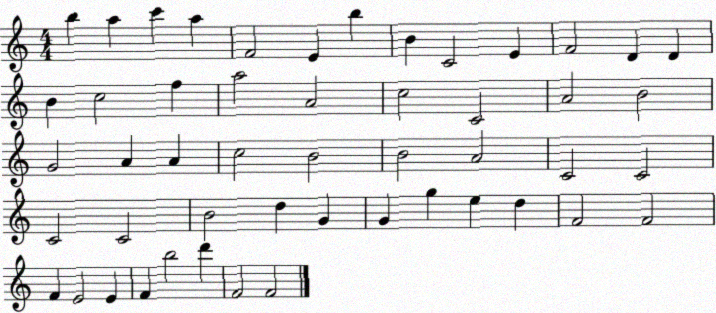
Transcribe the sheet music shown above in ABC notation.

X:1
T:
M:4/4
L:1/8
K:C
b2 a2 c'2 a2 | F4 E2 b2 | B2 C4 E2 | F4 D2 D2 |
B2 c4 f2 | a4 A4 | c4 C4 | A4 B4 |
G4 A2 A2 | c4 B4 | B4 A4 | C4 C4 |
C4 C4 | B4 d2 G2 | G2 g2 e2 d2 | F4 F4 |
F2 E4 E2 | F2 b4 d'2 | F4 F4 |]